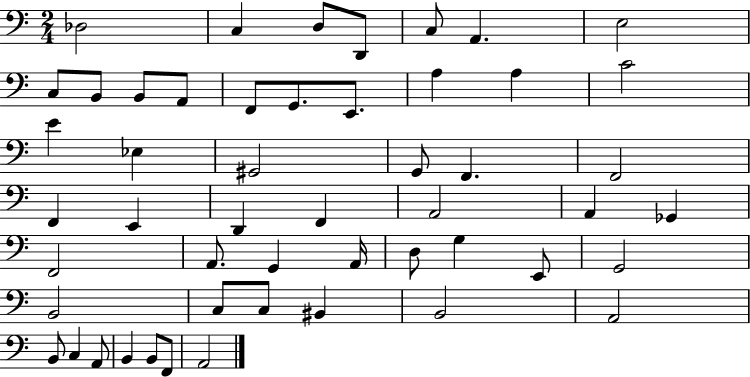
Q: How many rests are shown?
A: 0